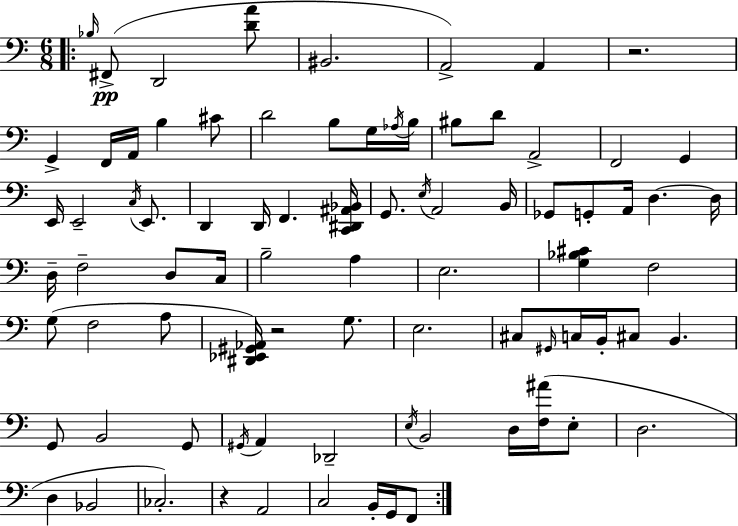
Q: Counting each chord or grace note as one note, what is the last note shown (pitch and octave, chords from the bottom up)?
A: F2